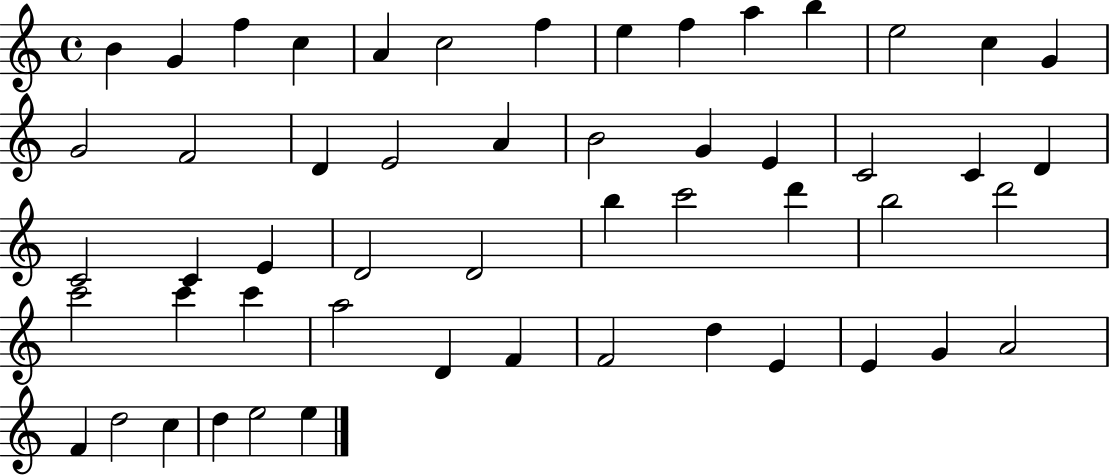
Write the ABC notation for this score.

X:1
T:
M:C
L:1/8
K:C
B2 G2 f2 c2 | A2 c4 f2 | e2 f2 a2 b2 | e4 c2 G2 |
G4 F4 | D2 E4 A2 | B4 G2 E2 | C4 C2 D2 |
C4 C2 E2 | D4 D4 | b2 c'4 d'2 | b4 d'4 |
c'4 c'2 c'2 | a4 D2 F2 | F4 d2 E2 | E2 G2 A4 |
F2 d4 c2 | d2 e4 e2 |]